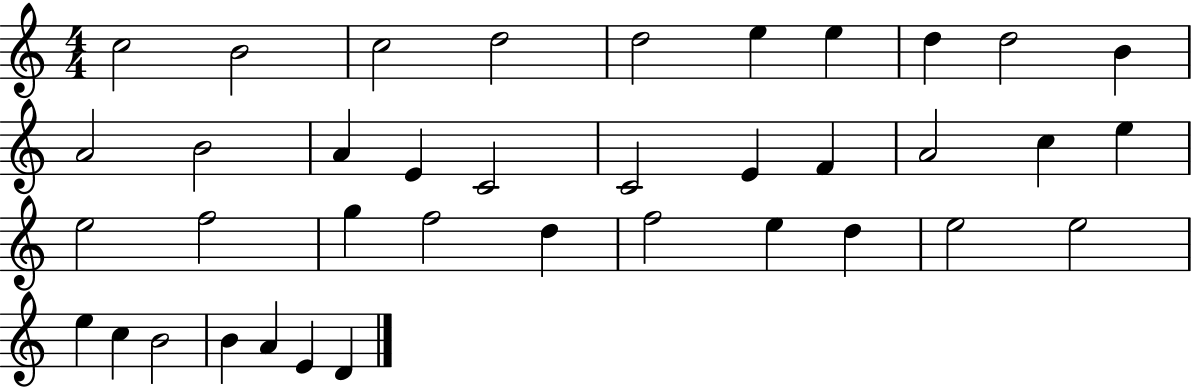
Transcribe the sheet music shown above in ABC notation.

X:1
T:
M:4/4
L:1/8
K:C
c4 B4 | c4 d4 | d4 e2 e2 | d2 d4 B2 |
A4 B4 | A2 E2 C4 | C4 E2 F2 | A4 c2 e2 |
e4 f4 | g2 f4 d2 | f4 e2 d2 | e4 e4 |
e2 c2 B4 | B2 A2 E2 D2 |]